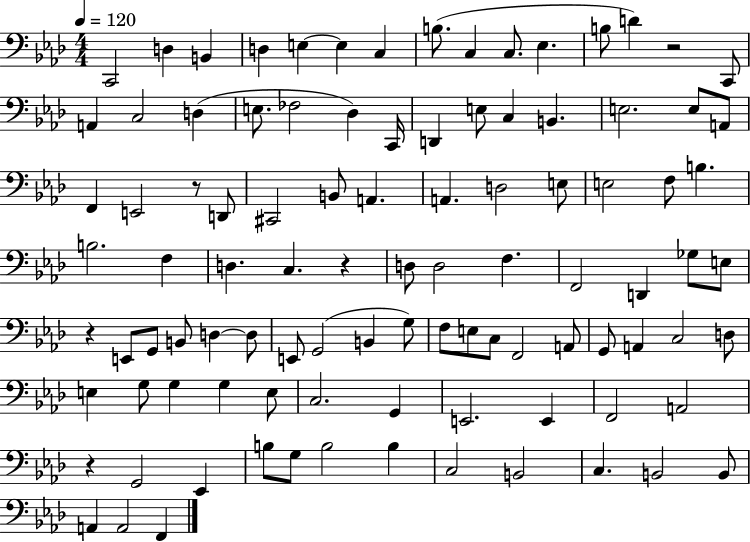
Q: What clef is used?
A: bass